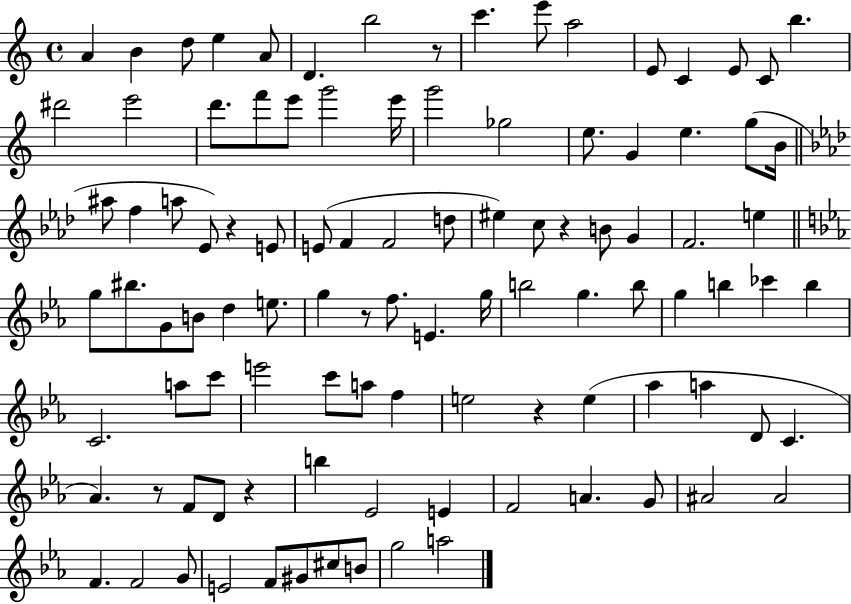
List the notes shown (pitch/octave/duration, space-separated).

A4/q B4/q D5/e E5/q A4/e D4/q. B5/h R/e C6/q. E6/e A5/h E4/e C4/q E4/e C4/e B5/q. D#6/h E6/h D6/e. F6/e E6/e G6/h E6/s G6/h Gb5/h E5/e. G4/q E5/q. G5/e B4/s A#5/e F5/q A5/e Eb4/e R/q E4/e E4/e F4/q F4/h D5/e E#5/q C5/e R/q B4/e G4/q F4/h. E5/q G5/e B#5/e. G4/e B4/e D5/q E5/e. G5/q R/e F5/e. E4/q. G5/s B5/h G5/q. B5/e G5/q B5/q Cb6/q B5/q C4/h. A5/e C6/e E6/h C6/e A5/e F5/q E5/h R/q E5/q Ab5/q A5/q D4/e C4/q. Ab4/q. R/e F4/e D4/e R/q B5/q Eb4/h E4/q F4/h A4/q. G4/e A#4/h A#4/h F4/q. F4/h G4/e E4/h F4/e G#4/e C#5/e B4/e G5/h A5/h